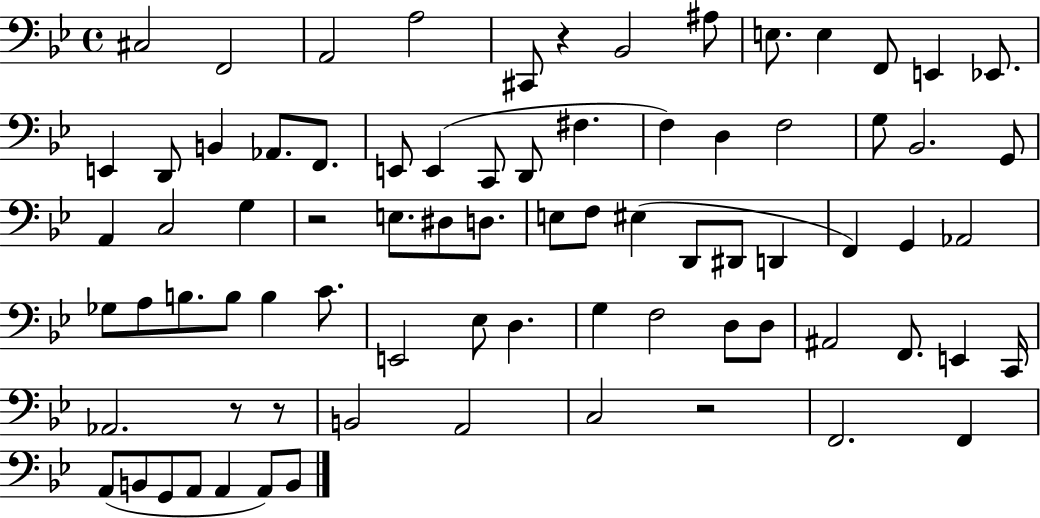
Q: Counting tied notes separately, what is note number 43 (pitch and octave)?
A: Ab2